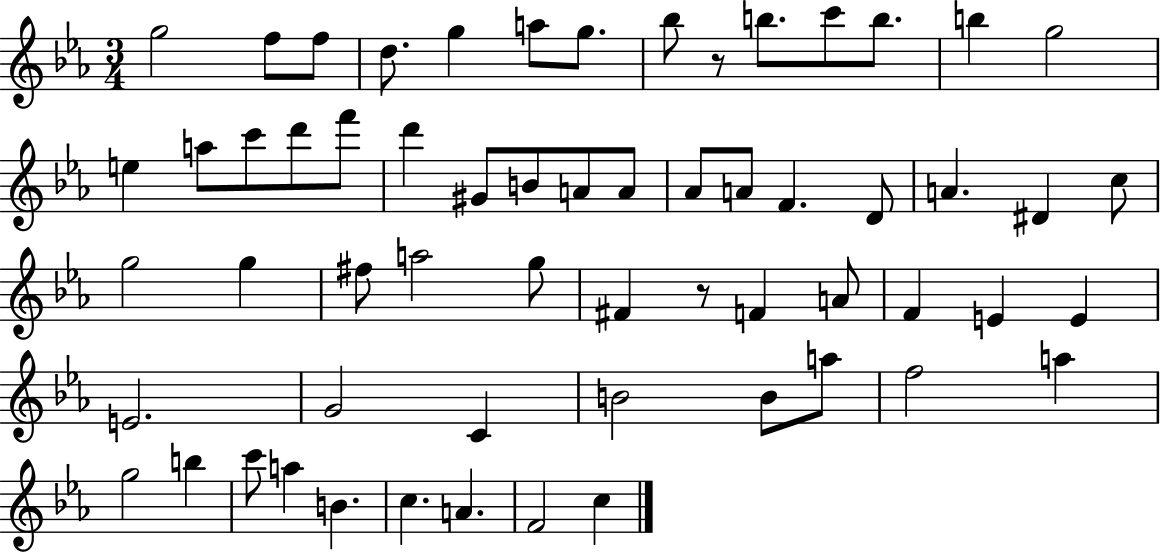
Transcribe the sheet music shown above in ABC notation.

X:1
T:
M:3/4
L:1/8
K:Eb
g4 f f | d3/2 g2 =a g3/2 | b z =b3/2 c' =b3/2 | =b2 g4 |
=e2 =a c' d' f' | d'2 ^G =B =A =A | A =A F3 D | =A3 ^D2 c |
g4 g2 | ^f =a4 g | ^F2 z =F2 =A | F2 =E2 =E2 |
=E6 | G4 C2 | =B4 =B =a | f4 =a2 |
g4 =b2 | c' =a2 =B3 | c3 =A3 | F4 c2 |]